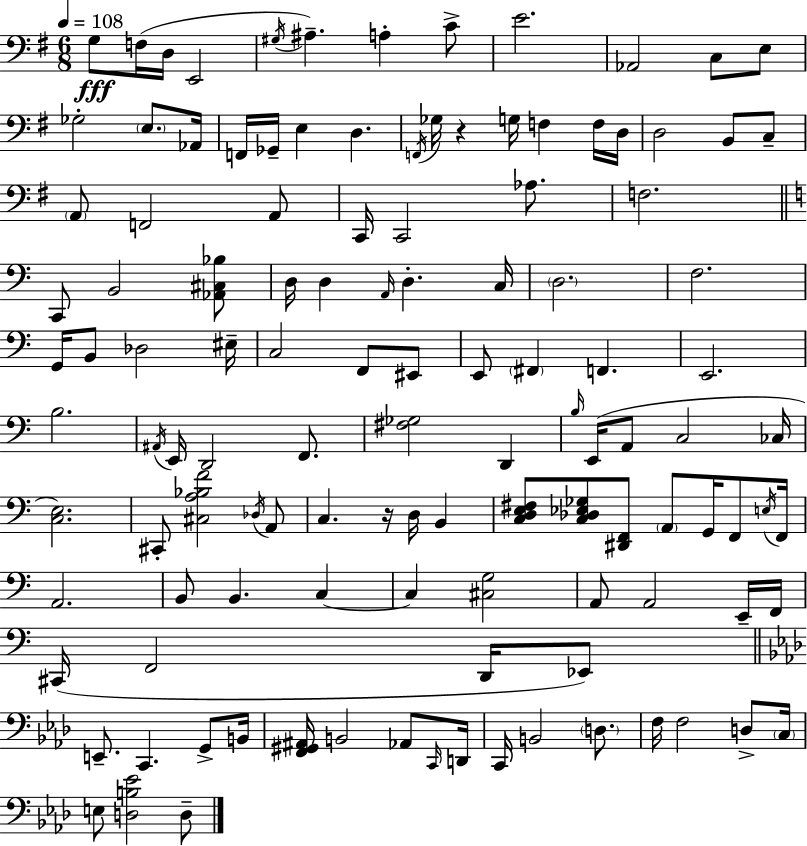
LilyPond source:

{
  \clef bass
  \numericTimeSignature
  \time 6/8
  \key g \major
  \tempo 4 = 108
  g8\fff f16( d16 e,2 | \acciaccatura { gis16 }) ais4.-- a4-. c'8-> | e'2. | aes,2 c8 e8 | \break ges2-. \parenthesize e8. aes,16 | f,16 ges,16-- e4 d4. | \acciaccatura { f,16 } ges16 r4 g16 f4 f16 d16 | d2 b,8 c8-- | \break \parenthesize a,8 f,2 a,8 | c,16 c,2 aes8. | f2. | \bar "||" \break \key c \major c,8 b,2 <aes, cis bes>8 | d16 d4 \grace { a,16 } d4.-. c16 | \parenthesize d2. | f2. | \break g,16 b,8 des2 eis16-- | c2 f,8 eis,8 | e,8 \parenthesize fis,4 f,4. | e,2. | \break b2. | \acciaccatura { ais,16 } e,16 d,2 f,8. | <fis ges>2 d,4 | \grace { b16 }( e,16 a,8 c2 ces16 | \break <c e>2.) | cis,8-. <cis a bes f'>2 \acciaccatura { des16 } a,8 | c4. r16 d16 b,4 | <c d e fis>8 <c des ees ges>8 <dis, f,>8 \parenthesize a,8 g,16 f,8 \acciaccatura { e16 } f,16 | \break a,2. | b,8 b,4. c4~ | c4 <cis g>2 | a,8 a,2 e,16-- f,16 | \break cis,16( f,2 d,16 ees,8) | \bar "||" \break \key aes \major e,8.-- c,4. g,8-> b,16 | <f, gis, ais,>16 b,2 aes,8 \grace { c,16 } d,16 | c,16 b,2 \parenthesize d8. | f16 f2 d8-> \parenthesize c16 | \break e8 <d b ees'>2 d8-- | \bar "|."
}